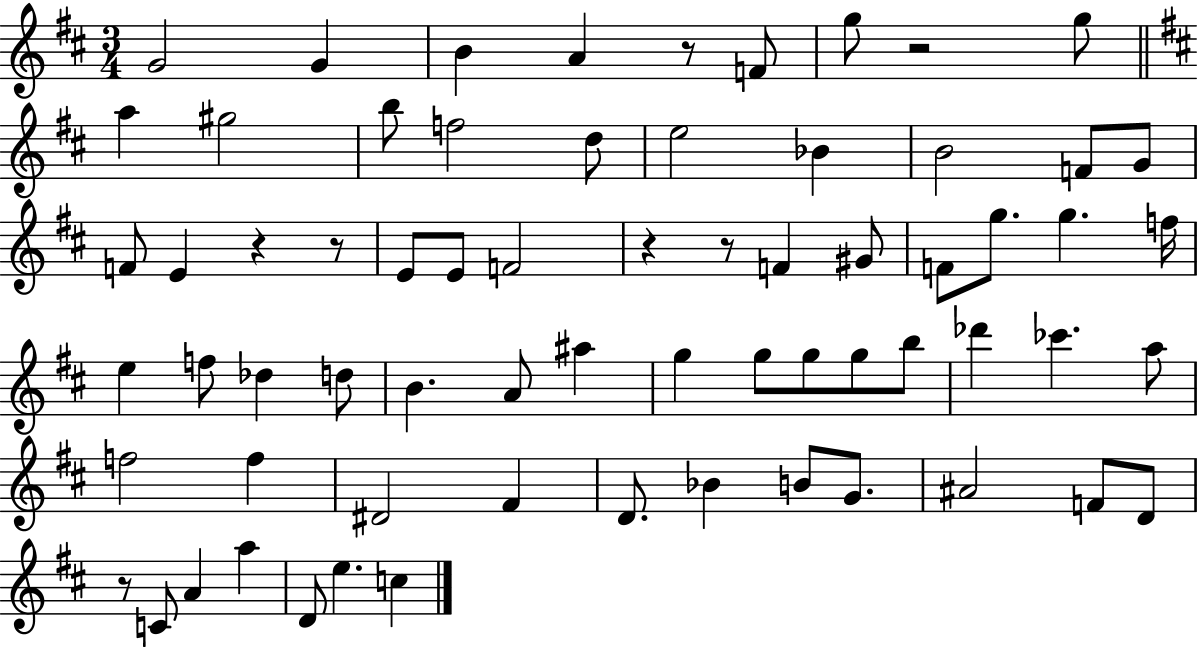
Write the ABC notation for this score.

X:1
T:
M:3/4
L:1/8
K:D
G4 G2 | B2 A2 z =F | g z4 g ||
K:Bm
a2 ^g4 | b =f4 d | e4 _B2 | B4 =F G |
=F E2 z2 z | E E =F4 | z2 z =F2 ^G | =F g3/2 g3 =f/2 |
e2 =f _d2 =d | B3 A ^a2 | g2 g g g b | _d'2 _c'3 a |
=f4 =f2 | ^D4 F2 | D3/2 _B2 =B G3/2 | ^A4 =F D |
z =C A2 a2 | D e3 =c2 |]